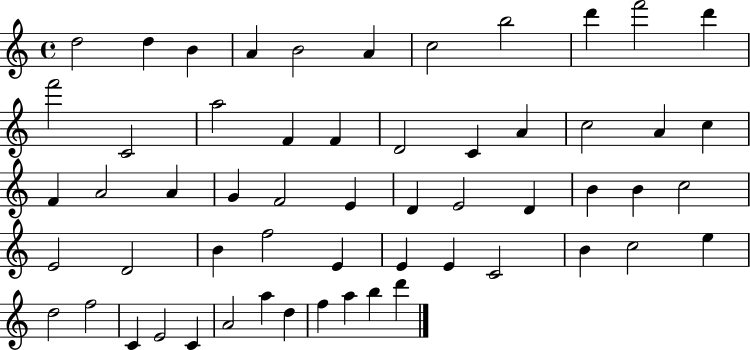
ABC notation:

X:1
T:
M:C
L:1/8
K:C
d4 d2 B2 | A2 B4 A2 | c4 b4 | d'2 f'4 d'2 |
f'4 C4 | a4 F2 F2 | D4 C2 A2 | c4 A2 c2 |
F2 A4 A2 | G2 F4 E2 | D2 E4 D2 | B2 B2 c4 |
E4 D4 | B2 f4 E2 | E2 E2 C4 | B2 c4 e2 |
d4 f4 | C2 E4 C2 | A4 a2 d2 | f2 a2 b2 d'2 |]